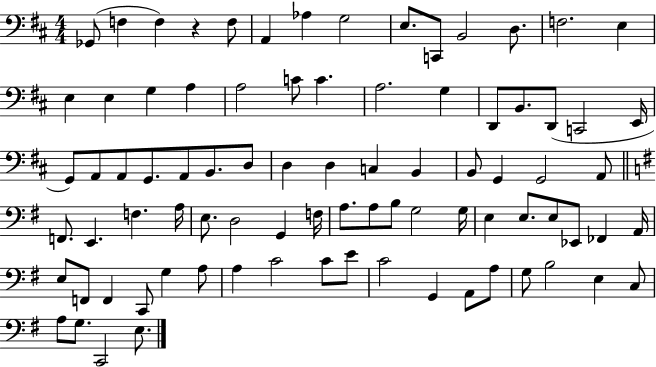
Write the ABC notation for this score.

X:1
T:
M:4/4
L:1/8
K:D clef=bass
(_G,, =F,2 =F,2) z2 =F, | A,,2 _A,2 G,4 | E,3/2 =C,, B,,4 D,3/2 | =F,6 E,2 |
E,2 E,2 G,2 A,2 | A,4 =C =C3 | A,6 G,2 | D,, B,,3/2 (D,, =C,,4 E,,/2 |
G,,) A,, A,, G,,3/2 A,, B,,3/2 D, | D,2 D,2 =C,2 B,,2 | B,, G,,2 G,,4 A,, ||
K:G clef=bass
=F,,3/2 E,,3 =F,3 A,/2 | E,3/2 D,4 G,,2 =F,/2 | A,3/2 A, B, G,4 G,/2 | E,2 E,3/2 E, _E,, _F,,2 A,,/2 |
E, =F,, =F,,2 C,, G,2 A, | A,2 C4 C E | C4 G,,2 A,, A, | G, B,4 E,2 C, |
A, G,3/2 C,,4 E,3/2 |]